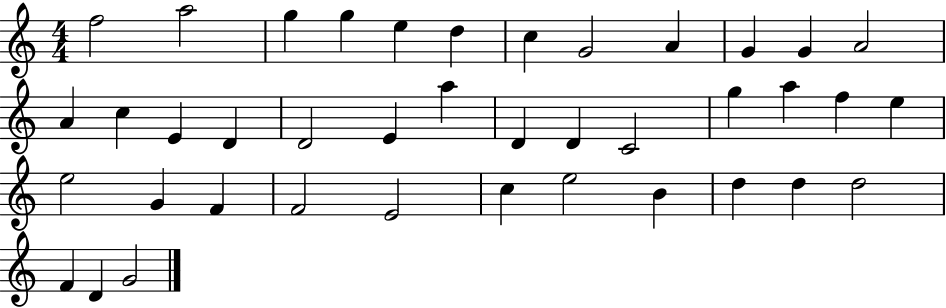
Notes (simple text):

F5/h A5/h G5/q G5/q E5/q D5/q C5/q G4/h A4/q G4/q G4/q A4/h A4/q C5/q E4/q D4/q D4/h E4/q A5/q D4/q D4/q C4/h G5/q A5/q F5/q E5/q E5/h G4/q F4/q F4/h E4/h C5/q E5/h B4/q D5/q D5/q D5/h F4/q D4/q G4/h